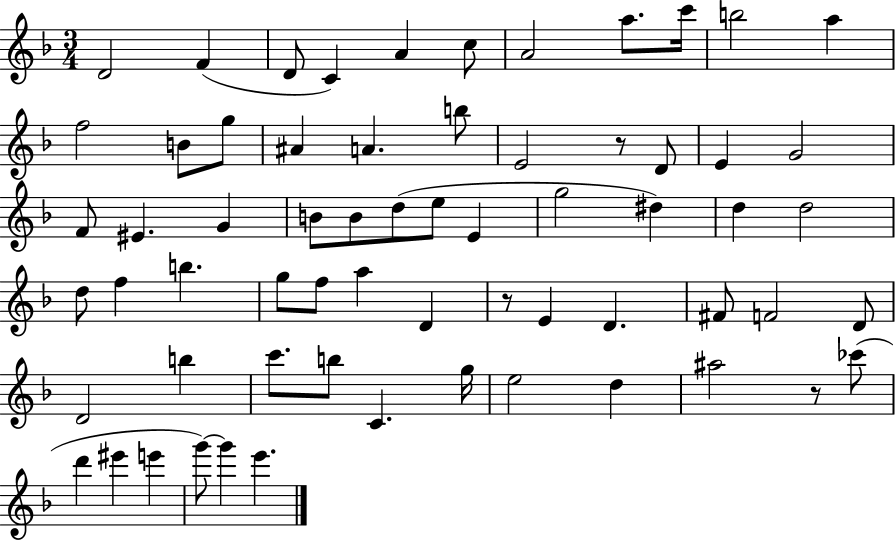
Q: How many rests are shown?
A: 3